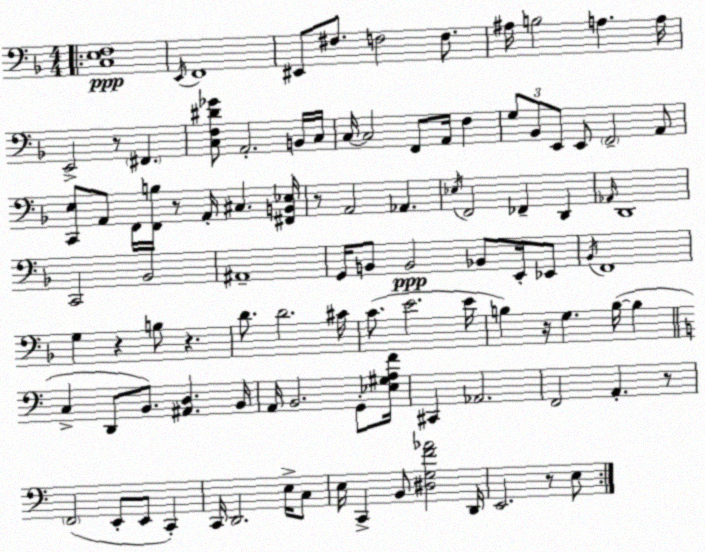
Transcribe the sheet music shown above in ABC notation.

X:1
T:
M:4/4
L:1/8
K:F clef=bass
|: !ppp![C,E,F,]8 | {/E,,/2} F,,8 | ^E,, ^F,3/2 =F,4 =F,3/2 | ^A,/2 =B,4 =A,3 =A,/2 |
!accent!E,,4 z ^F,,3 | [C,F,^D_G] .A,,6 =B,,/2 C,/2 | C,/2- C,4 F,, A,,/2 F,2 | (3G, B,, E,, E,, !tenuto!F,,4 A,, |
[C,,E,] A,, F,,/2 [F,,=B,]/2 z .A,,/2 ^C,3 [^F,,=B,,_E,]/2 | z A,,4 _A,,3 | {/_E,/2} F,,4 !tenuto!_F,,2 D,,2 | {_A,,/2} D,,8 |
C,,4 B,,4 | !tenuto!^A,,8 | G,,/2 =B,, !ppp!=B,,4 _B,, .E,,/2 _E,, | {/B,,/2} F,,8 |
G,2 z2 =B, z3 | D3/2 D6 ^C/2 | (C3/2 E6 E/2 | =B,2) z/2 G,3 (=B,/2- =B,2 ||
K:Am clef=bass
!accent!C,2 D,, B,,3/2) [^A,,D,]3 B,,/2 | A,,/2 B,,6 .G,, [_E,^G,A,F]/2 | ^C,,2 _A,,6 | F,,4 .A,,3 z |
(F,,4 .E,, E,, .C,,2) | C,,/2 D,,6 !accent!E,/2 C, | E,/2 !accent!C,,2 B,, [^D,G,F_A]4 =D,,/2 | E,,6 z E, :|